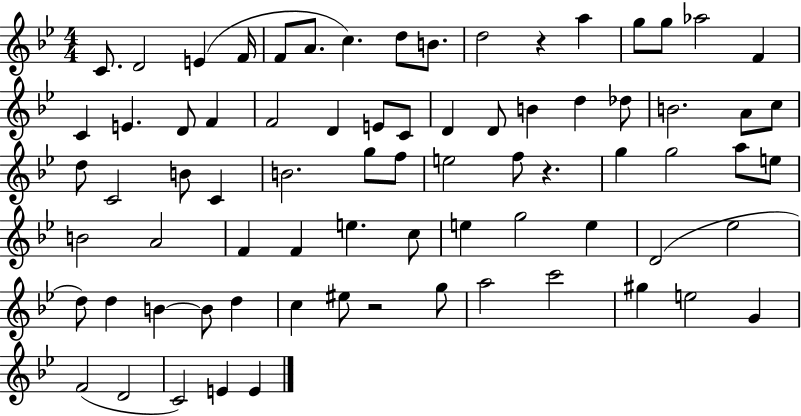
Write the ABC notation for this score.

X:1
T:
M:4/4
L:1/8
K:Bb
C3/2 D4 (=E2 F/2 | F A3/2 c3) d =B3/2 | d4 z2 a2 | g g _a4 F2 |
C2 =E3 D F2 | F4 D2 =E C | D2 D =B2 d2 _d | =B6 A c |
d C4 =B C2 | =B6 g f | =e4 f z3 | g2 g4 a =e |
=B4 A4 | F2 F2 =e3 c | =e2 g4 =e2 | (D4 e4 |
d) d2 =B2- =B d2 | c2 ^e z4 g | a4 c'4 | ^g2 =e4 =G2 |
(F4 D4 | C4) =E2 =E2 |]